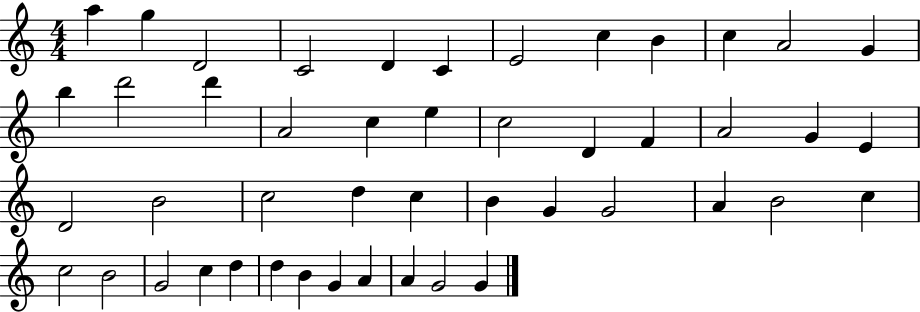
X:1
T:
M:4/4
L:1/8
K:C
a2 g2 D4 | C4 D2 C2 | E4 c2 B2 | c2 A4 G2 |
b2 d'4 d'2 | A4 c2 e2 | c4 D2 F2 | A4 G2 E2 |
D4 B4 | c4 d2 c2 | B2 G2 G4 | A2 B4 c2 |
c4 B4 | G4 c2 d2 | d2 B2 G2 A2 | A2 G4 G2 |]